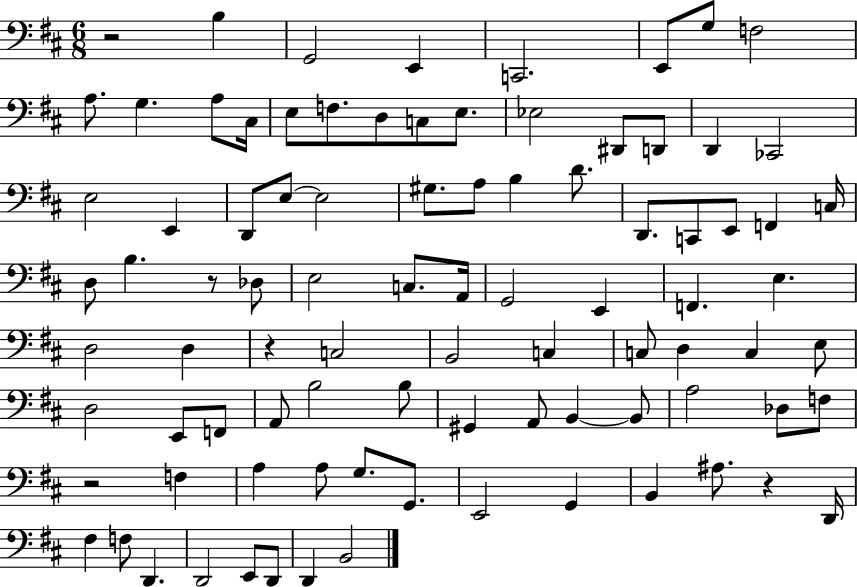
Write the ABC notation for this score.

X:1
T:
M:6/8
L:1/8
K:D clef=bass
z4 B,2 | G,,4 E,,2 | =C,,6 | E,, G, =F,4 |
A,3/2 G,3 A, C,/2 | E, =F,3/2 D, =C, E,3/2 | _E,4 ^D,, =D,, | D,,2 _C,,4 |
E,4 E,,2 | D,, E,- E,4 | ^G,3/2 A, B,2 D3/2 | D,,3/2 =C,, E,, =F,,2 =C,/2 |
D, B,3 z _D, | E,4 =C,3/2 A,,/2 | G,,4 E,,2 | =F,,3 E,3 |
D,4 D,2 | z2 =C,4 | B,,4 =C,2 | =C, D,2 =C,2 E, |
D,4 E,, =F,, | A,, B,4 B, | ^G,,2 A,, B,,2- B,, | A,4 _D, =F, |
z4 =F,2 | A,2 A, G,3/2 G,,3/2 | E,,4 G,,2 | B,,2 ^A,3/2 z2 D,,/2 |
F,2 =F, D,,3 | D,,4 E,, D,, | D,,2 B,,4 |]